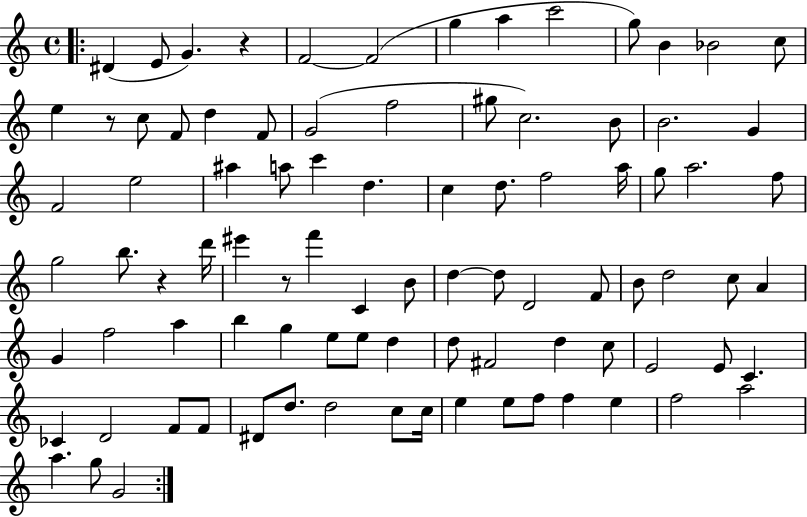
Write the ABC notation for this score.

X:1
T:
M:C
L:1/8
K:C
|: (^D2 E G3) z2 | F4- (F4 | g2 a2 c'4 | g) B2 _B4 c |
e2 z c F d2 F | (G4 f4 | ^g c6) B | B6 G2 |
F4 e4 | ^a2 =a c'2 d3 | c2 d3/2 f4 a/2 | g a6 f |
g4 b3/2 z2 d'/2 | ^e'2 z f'2 C2 B | d2- d D4 F | B d4 c A2 |
G2 f4 a2 | b2 g2 e e d2 | d ^F4 d2 c | E4 E C3 |
_C2 D4 F F | ^D =d3/2 =d4 c c/2 | e2 e f f2 e2 | f4 a4 |
a3 g G4 :|